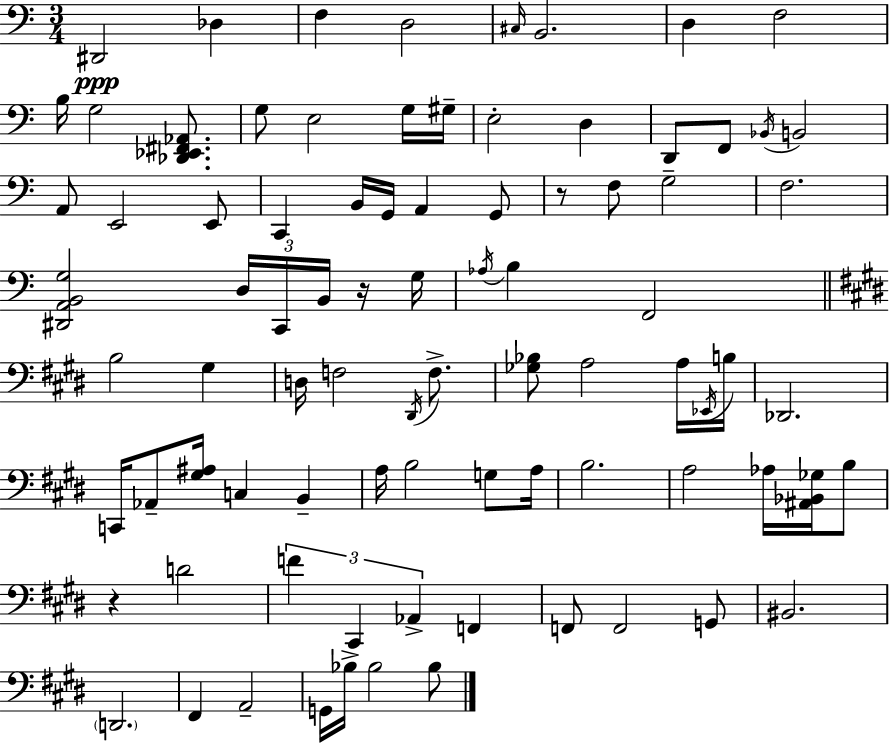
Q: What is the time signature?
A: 3/4